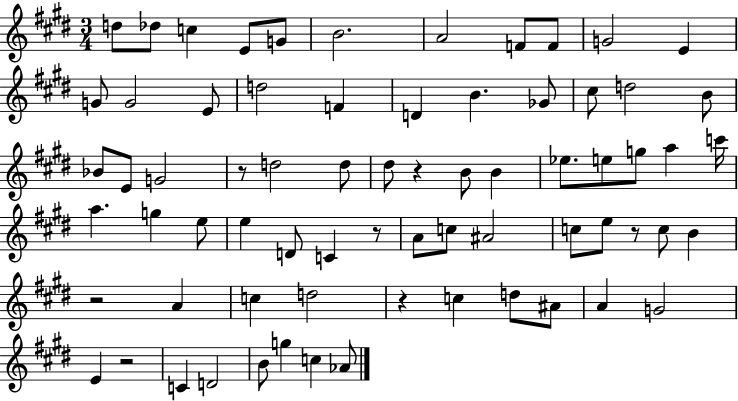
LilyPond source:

{
  \clef treble
  \numericTimeSignature
  \time 3/4
  \key e \major
  d''8 des''8 c''4 e'8 g'8 | b'2. | a'2 f'8 f'8 | g'2 e'4 | \break g'8 g'2 e'8 | d''2 f'4 | d'4 b'4. ges'8 | cis''8 d''2 b'8 | \break bes'8 e'8 g'2 | r8 d''2 d''8 | dis''8 r4 b'8 b'4 | ees''8. e''8 g''8 a''4 c'''16 | \break a''4. g''4 e''8 | e''4 d'8 c'4 r8 | a'8 c''8 ais'2 | c''8 e''8 r8 c''8 b'4 | \break r2 a'4 | c''4 d''2 | r4 c''4 d''8 ais'8 | a'4 g'2 | \break e'4 r2 | c'4 d'2 | b'8 g''4 c''4 aes'8 | \bar "|."
}